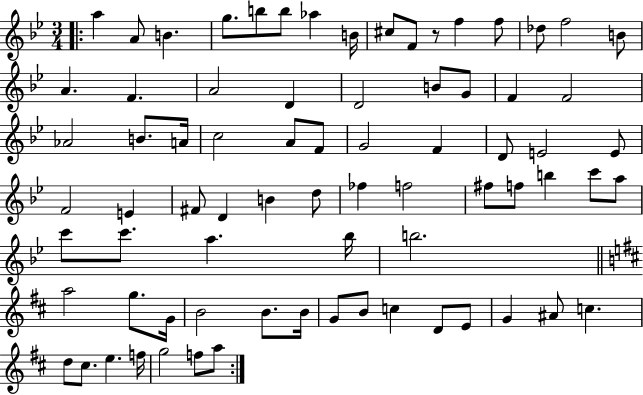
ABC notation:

X:1
T:
M:3/4
L:1/8
K:Bb
|: a2 A =B3 | g3/2 =b =b _a2 =B/2 | ^c F z f2 f | _d f4 =B |
A3 F3 | A4 D2 | D4 =B G | F2 F4 |
_A4 =B3/2 =A/2 | c4 A F | G4 F2 | D =E4 =E |
F4 =E2 | ^F D2 =B2 d | _f2 =f4 | ^f =f =b2 c' a |
c' c'3/2 a3 b/2 | =b6 ||
K:D
a4 g3/2 G/2 | B4 B3/2 B/2 | G B =c2 D E | G2 ^A =c3 |
d c3/2 e3 =f/2 | g4 =f a :|